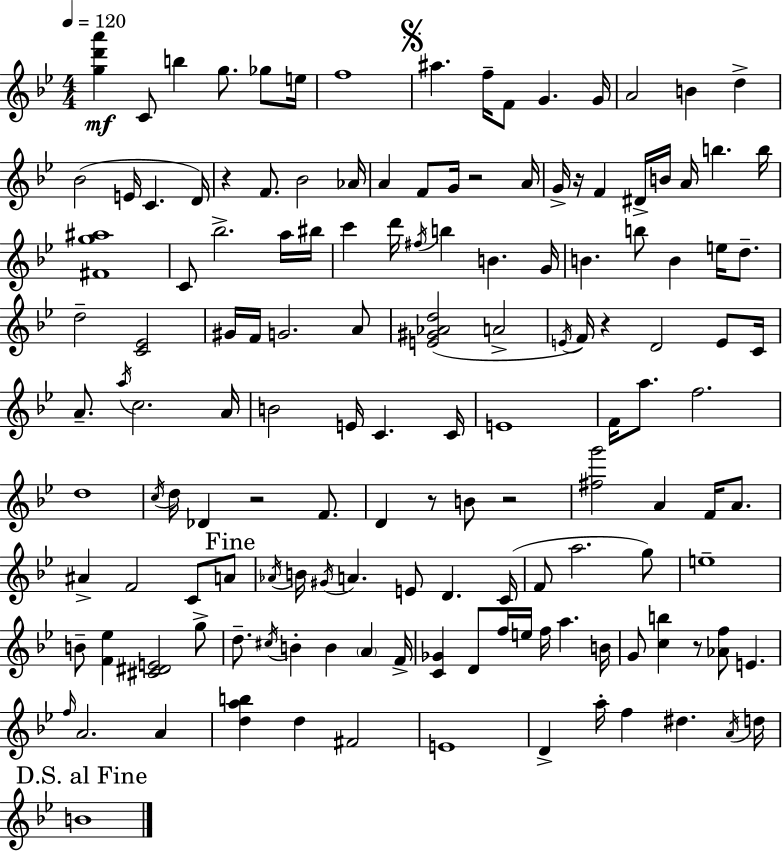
{
  \clef treble
  \numericTimeSignature
  \time 4/4
  \key g \minor
  \tempo 4 = 120
  <g'' d''' a'''>4\mf c'8 b''4 g''8. ges''8 e''16 | f''1 | \mark \markup { \musicglyph "scripts.segno" } ais''4. f''16-- f'8 g'4. g'16 | a'2 b'4 d''4-> | \break bes'2( e'16 c'4. d'16) | r4 f'8. bes'2 aes'16 | a'4 f'8 g'16 r2 a'16 | g'16-> r16 f'4 dis'16-> b'16 a'16 b''4. b''16 | \break <fis' g'' ais''>1 | c'8 bes''2.-> a''16 bis''16 | c'''4 d'''16 \acciaccatura { fis''16 } b''4 b'4. g'16 | b'4. b''8 b'4 e''16 d''8.-- | \break d''2-- <c' ees'>2 | gis'16 f'16 g'2. a'8 | <e' gis' aes' d''>2( a'2-> | \acciaccatura { e'16 }) f'16 r4 d'2 e'8 c'16 | \break a'8.-- \acciaccatura { a''16 } c''2. a'16 | b'2 e'16 c'4. c'16 | e'1 | f'16 a''8. f''2. | \break d''1 | \acciaccatura { c''16 } d''16 des'4 r2 f'8. | d'4 r8 b'8 r2 | <fis'' g'''>2 a'4 f'16 a'8. | \break ais'4-> f'2 c'8 a'8 | \once \override Score.RehearsalMark.break-visibility = #begin-of-line-invisible \once \override Score.RehearsalMark.self-alignment-X = #RIGHT \mark "Fine" \acciaccatura { aes'16 } b'16 \acciaccatura { gis'16 } a'4. e'8 d'4. c'16( | f'8 a''2. g''8) | e''1-- | \break b'8-- <f' ees''>4 <cis' dis' e'>2 g''8-> | d''8.-- \acciaccatura { cis''16 } b'4-. b'4 \parenthesize a'4 f'16-> | <c' ges'>4 d'8 f''16 e''16 f''16 a''4. b'16 | g'8 <c'' b''>4 r8 <aes' f''>8 e'4. | \break \grace { f''16 } a'2. a'4 | <d'' a'' b''>4 d''4 fis'2 | e'1 | d'4-> a''16-. f''4 dis''4. \acciaccatura { a'16 } d''16 | \break b'1 | \once \override Score.RehearsalMark.break-visibility = #begin-of-line-invisible \once \override Score.RehearsalMark.self-alignment-X = #RIGHT \mark "D.S. al Fine" \bar "|."
}